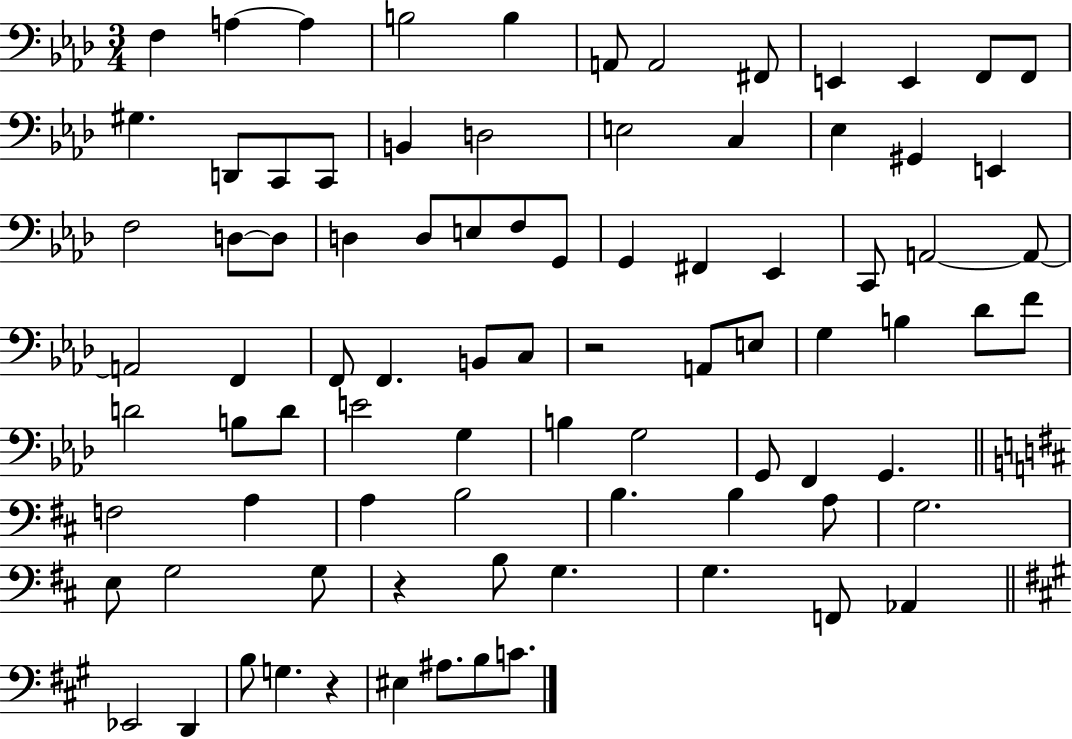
{
  \clef bass
  \numericTimeSignature
  \time 3/4
  \key aes \major
  f4 a4~ a4 | b2 b4 | a,8 a,2 fis,8 | e,4 e,4 f,8 f,8 | \break gis4. d,8 c,8 c,8 | b,4 d2 | e2 c4 | ees4 gis,4 e,4 | \break f2 d8~ d8 | d4 d8 e8 f8 g,8 | g,4 fis,4 ees,4 | c,8 a,2~ a,8~ | \break a,2 f,4 | f,8 f,4. b,8 c8 | r2 a,8 e8 | g4 b4 des'8 f'8 | \break d'2 b8 d'8 | e'2 g4 | b4 g2 | g,8 f,4 g,4. | \break \bar "||" \break \key b \minor f2 a4 | a4 b2 | b4. b4 a8 | g2. | \break e8 g2 g8 | r4 b8 g4. | g4. f,8 aes,4 | \bar "||" \break \key a \major ees,2 d,4 | b8 g4. r4 | eis4 ais8. b8 c'8. | \bar "|."
}